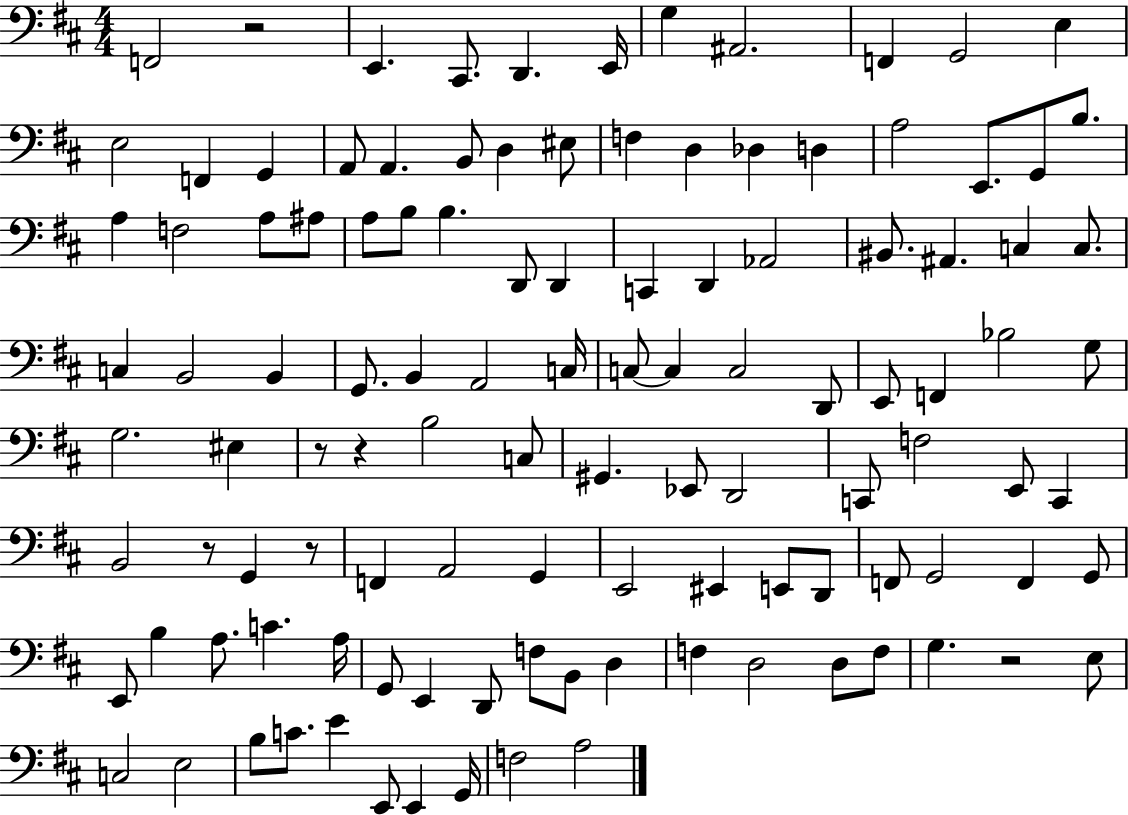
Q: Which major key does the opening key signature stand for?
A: D major